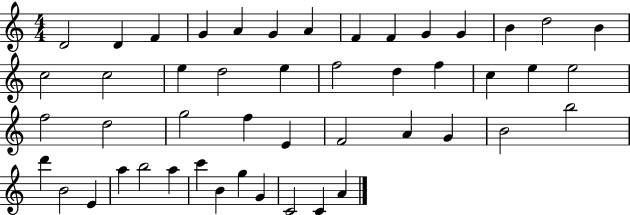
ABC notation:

X:1
T:
M:4/4
L:1/8
K:C
D4 D2 F2 | G2 A2 G2 A2 | F2 F2 G2 G2 | B2 d4 B2 |
c4 c4 | e2 d4 e2 | f4 d2 f2 | c2 e2 e4 |
f4 d4 | g4 f2 E2 | F4 A2 G2 | B4 b4 |
d'2 B4 E2 | a2 b4 a2 | c'2 B2 g2 G2 | C4 C2 A2 |]